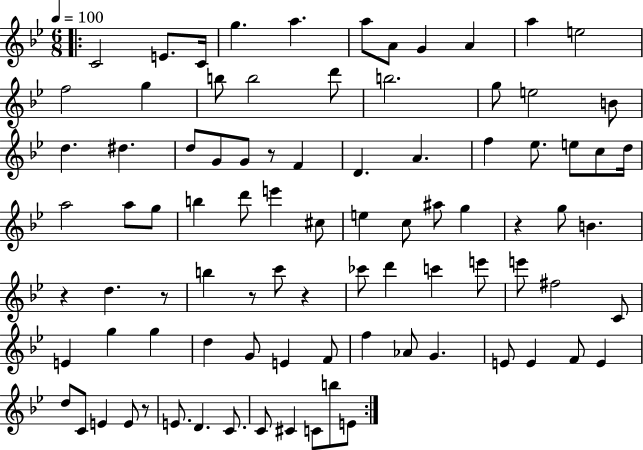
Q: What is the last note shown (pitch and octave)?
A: E4